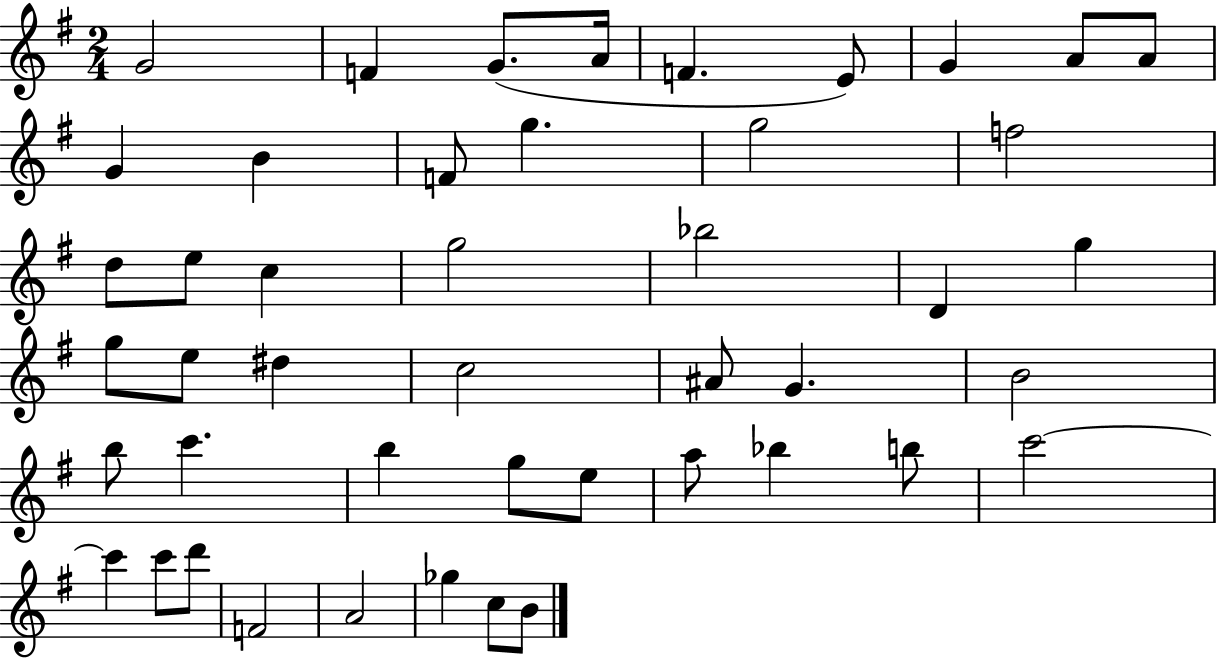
G4/h F4/q G4/e. A4/s F4/q. E4/e G4/q A4/e A4/e G4/q B4/q F4/e G5/q. G5/h F5/h D5/e E5/e C5/q G5/h Bb5/h D4/q G5/q G5/e E5/e D#5/q C5/h A#4/e G4/q. B4/h B5/e C6/q. B5/q G5/e E5/e A5/e Bb5/q B5/e C6/h C6/q C6/e D6/e F4/h A4/h Gb5/q C5/e B4/e